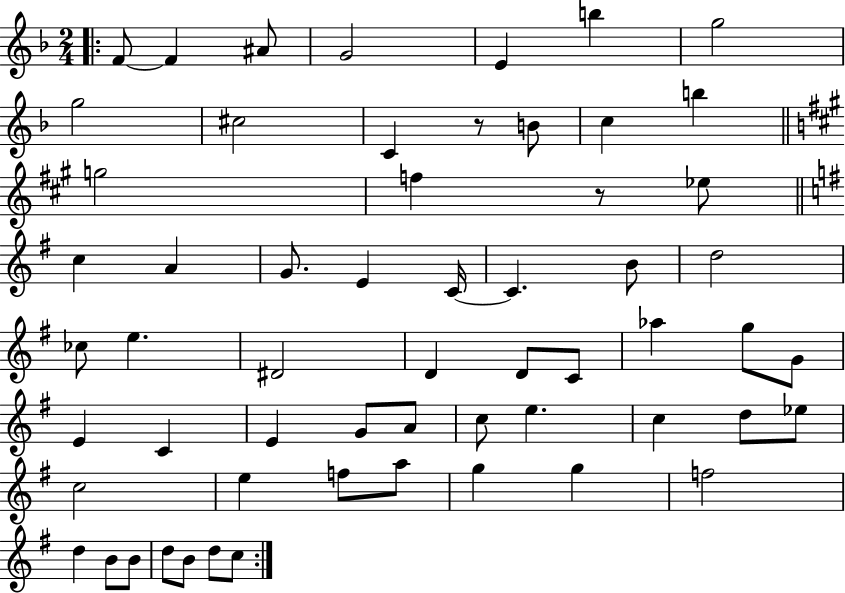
{
  \clef treble
  \numericTimeSignature
  \time 2/4
  \key f \major
  \repeat volta 2 { \bar ".|:" f'8~ f'4 ais'8 | g'2 | e'4 b''4 | g''2 | \break g''2 | cis''2 | c'4 r8 b'8 | c''4 b''4 | \break \bar "||" \break \key a \major g''2 | f''4 r8 ees''8 | \bar "||" \break \key g \major c''4 a'4 | g'8. e'4 c'16~ | c'4. b'8 | d''2 | \break ces''8 e''4. | dis'2 | d'4 d'8 c'8 | aes''4 g''8 g'8 | \break e'4 c'4 | e'4 g'8 a'8 | c''8 e''4. | c''4 d''8 ees''8 | \break c''2 | e''4 f''8 a''8 | g''4 g''4 | f''2 | \break d''4 b'8 b'8 | d''8 b'8 d''8 c''8 | }
}